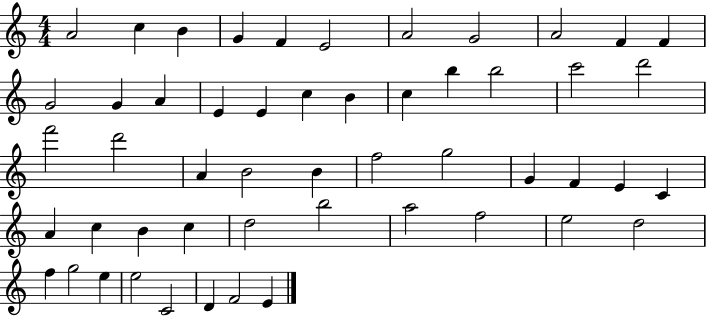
A4/h C5/q B4/q G4/q F4/q E4/h A4/h G4/h A4/h F4/q F4/q G4/h G4/q A4/q E4/q E4/q C5/q B4/q C5/q B5/q B5/h C6/h D6/h F6/h D6/h A4/q B4/h B4/q F5/h G5/h G4/q F4/q E4/q C4/q A4/q C5/q B4/q C5/q D5/h B5/h A5/h F5/h E5/h D5/h F5/q G5/h E5/q E5/h C4/h D4/q F4/h E4/q